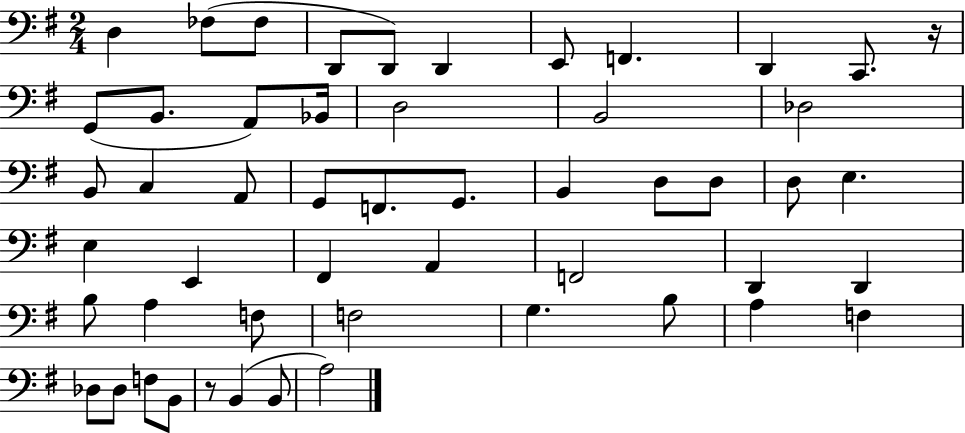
{
  \clef bass
  \numericTimeSignature
  \time 2/4
  \key g \major
  d4 fes8( fes8 | d,8 d,8) d,4 | e,8 f,4. | d,4 c,8. r16 | \break g,8( b,8. a,8) bes,16 | d2 | b,2 | des2 | \break b,8 c4 a,8 | g,8 f,8. g,8. | b,4 d8 d8 | d8 e4. | \break e4 e,4 | fis,4 a,4 | f,2 | d,4 d,4 | \break b8 a4 f8 | f2 | g4. b8 | a4 f4 | \break des8 des8 f8 b,8 | r8 b,4( b,8 | a2) | \bar "|."
}